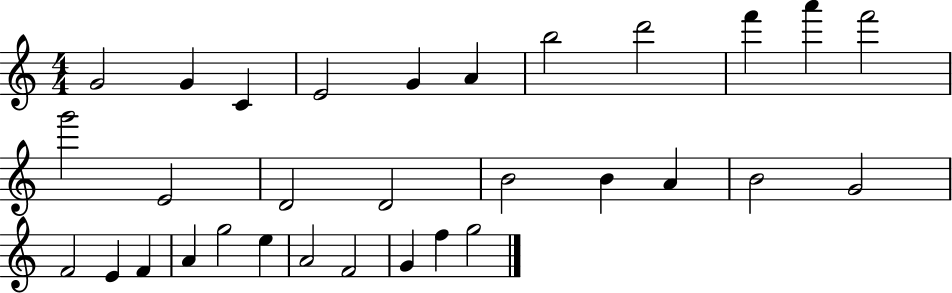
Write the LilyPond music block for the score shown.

{
  \clef treble
  \numericTimeSignature
  \time 4/4
  \key c \major
  g'2 g'4 c'4 | e'2 g'4 a'4 | b''2 d'''2 | f'''4 a'''4 f'''2 | \break g'''2 e'2 | d'2 d'2 | b'2 b'4 a'4 | b'2 g'2 | \break f'2 e'4 f'4 | a'4 g''2 e''4 | a'2 f'2 | g'4 f''4 g''2 | \break \bar "|."
}